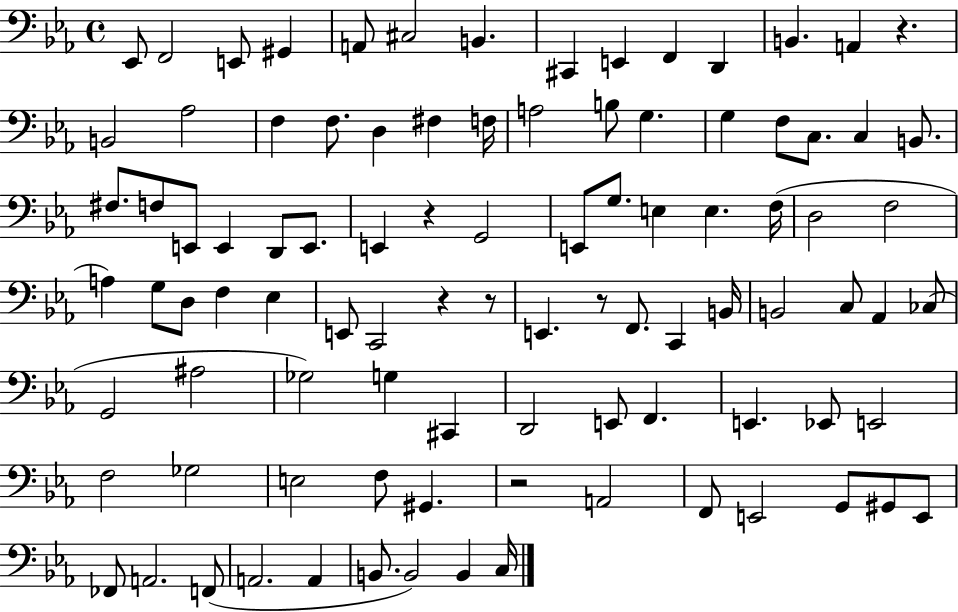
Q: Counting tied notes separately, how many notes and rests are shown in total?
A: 95